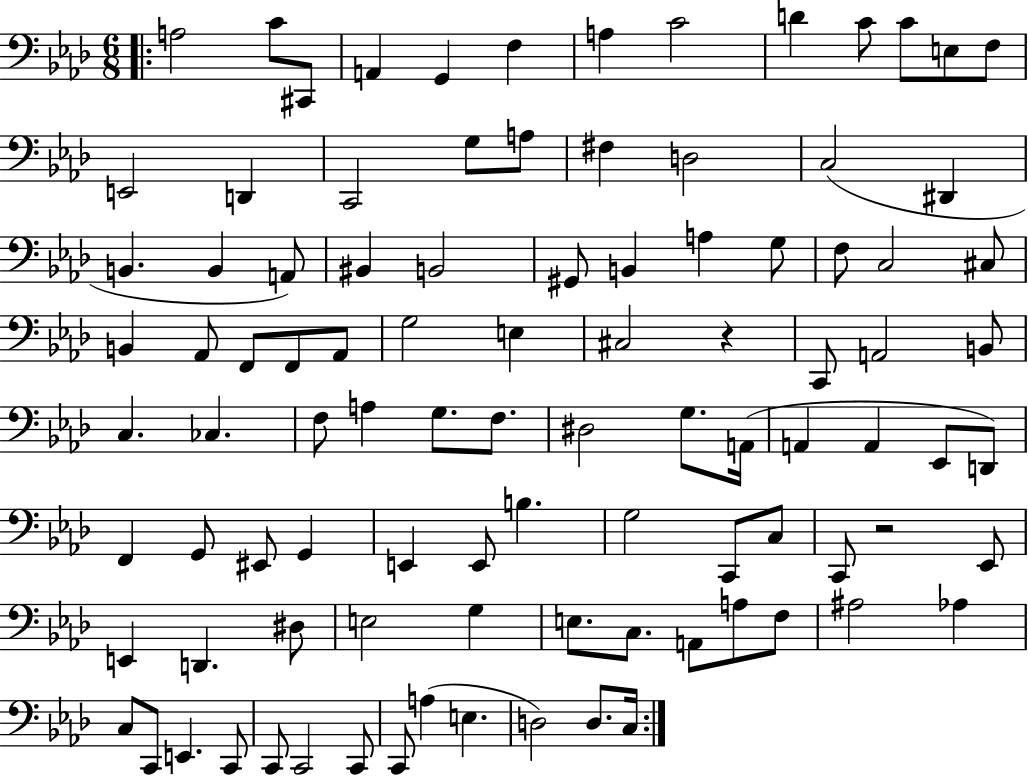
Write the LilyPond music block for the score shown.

{
  \clef bass
  \numericTimeSignature
  \time 6/8
  \key aes \major
  \repeat volta 2 { \bar ".|:" a2 c'8 cis,8 | a,4 g,4 f4 | a4 c'2 | d'4 c'8 c'8 e8 f8 | \break e,2 d,4 | c,2 g8 a8 | fis4 d2 | c2( dis,4 | \break b,4. b,4 a,8) | bis,4 b,2 | gis,8 b,4 a4 g8 | f8 c2 cis8 | \break b,4 aes,8 f,8 f,8 aes,8 | g2 e4 | cis2 r4 | c,8 a,2 b,8 | \break c4. ces4. | f8 a4 g8. f8. | dis2 g8. a,16( | a,4 a,4 ees,8 d,8) | \break f,4 g,8 eis,8 g,4 | e,4 e,8 b4. | g2 c,8 c8 | c,8 r2 ees,8 | \break e,4 d,4. dis8 | e2 g4 | e8. c8. a,8 a8 f8 | ais2 aes4 | \break c8 c,8 e,4. c,8 | c,8 c,2 c,8 | c,8 a4( e4. | d2) d8. c16 | \break }
}